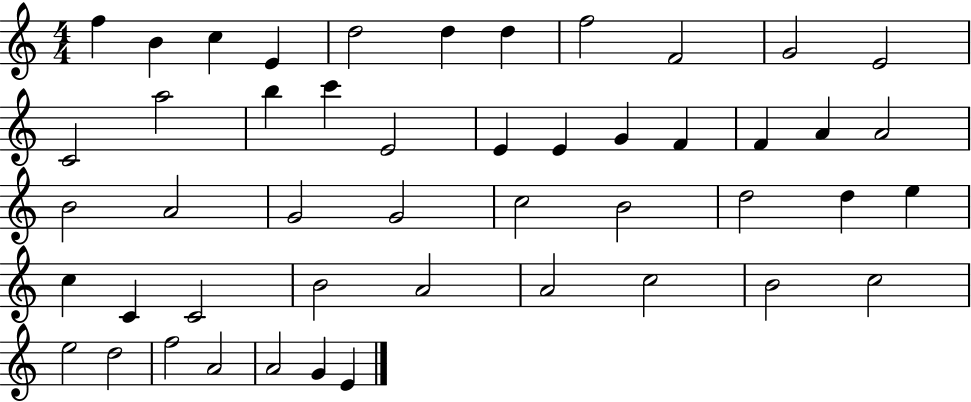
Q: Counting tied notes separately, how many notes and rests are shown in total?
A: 48